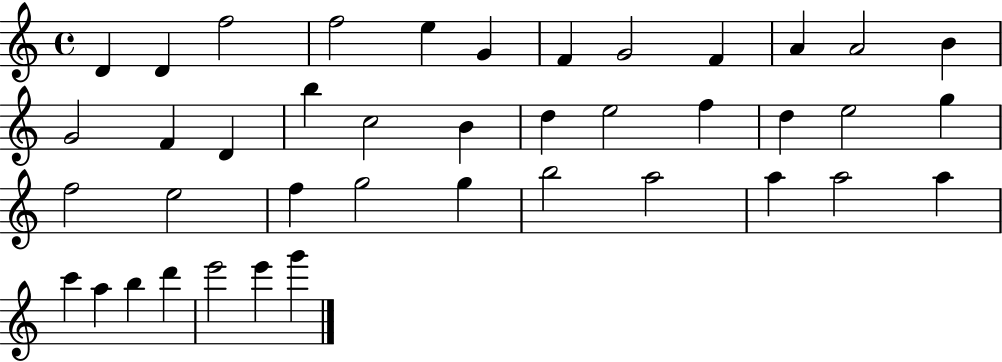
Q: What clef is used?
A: treble